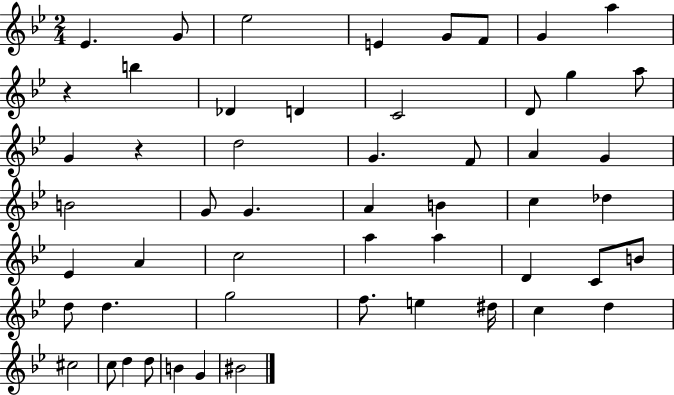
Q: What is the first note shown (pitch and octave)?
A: Eb4